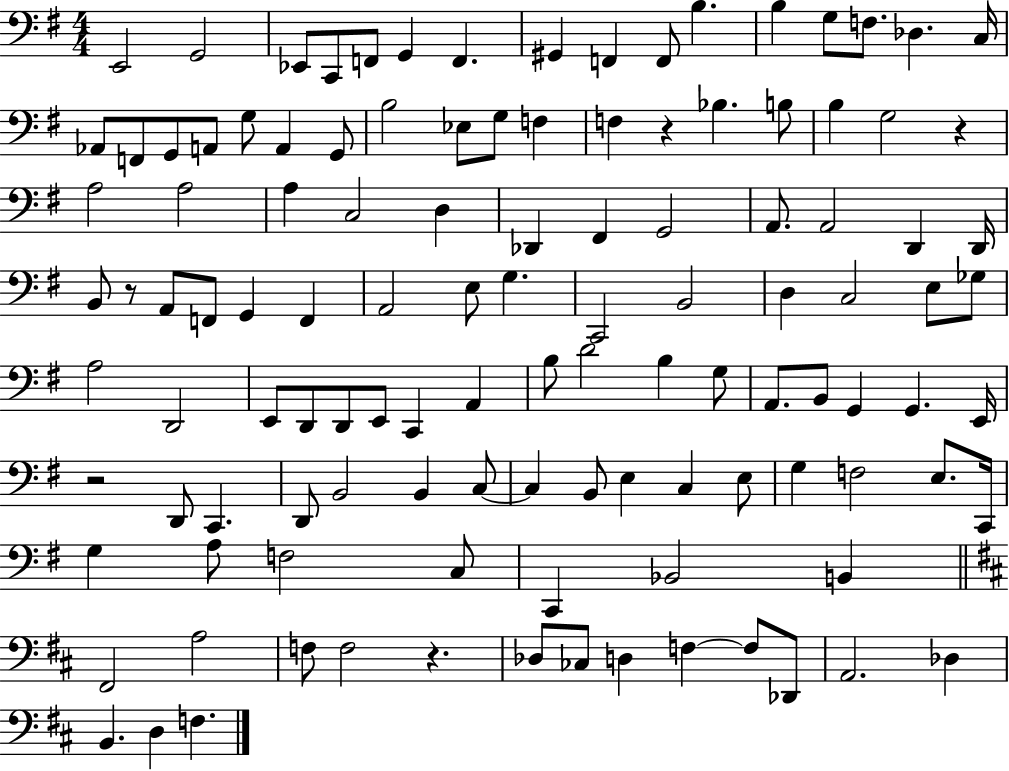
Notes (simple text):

E2/h G2/h Eb2/e C2/e F2/e G2/q F2/q. G#2/q F2/q F2/e B3/q. B3/q G3/e F3/e. Db3/q. C3/s Ab2/e F2/e G2/e A2/e G3/e A2/q G2/e B3/h Eb3/e G3/e F3/q F3/q R/q Bb3/q. B3/e B3/q G3/h R/q A3/h A3/h A3/q C3/h D3/q Db2/q F#2/q G2/h A2/e. A2/h D2/q D2/s B2/e R/e A2/e F2/e G2/q F2/q A2/h E3/e G3/q. C2/h B2/h D3/q C3/h E3/e Gb3/e A3/h D2/h E2/e D2/e D2/e E2/e C2/q A2/q B3/e D4/h B3/q G3/e A2/e. B2/e G2/q G2/q. E2/s R/h D2/e C2/q. D2/e B2/h B2/q C3/e C3/q B2/e E3/q C3/q E3/e G3/q F3/h E3/e. C2/s G3/q A3/e F3/h C3/e C2/q Bb2/h B2/q F#2/h A3/h F3/e F3/h R/q. Db3/e Cb3/e D3/q F3/q F3/e Db2/e A2/h. Db3/q B2/q. D3/q F3/q.